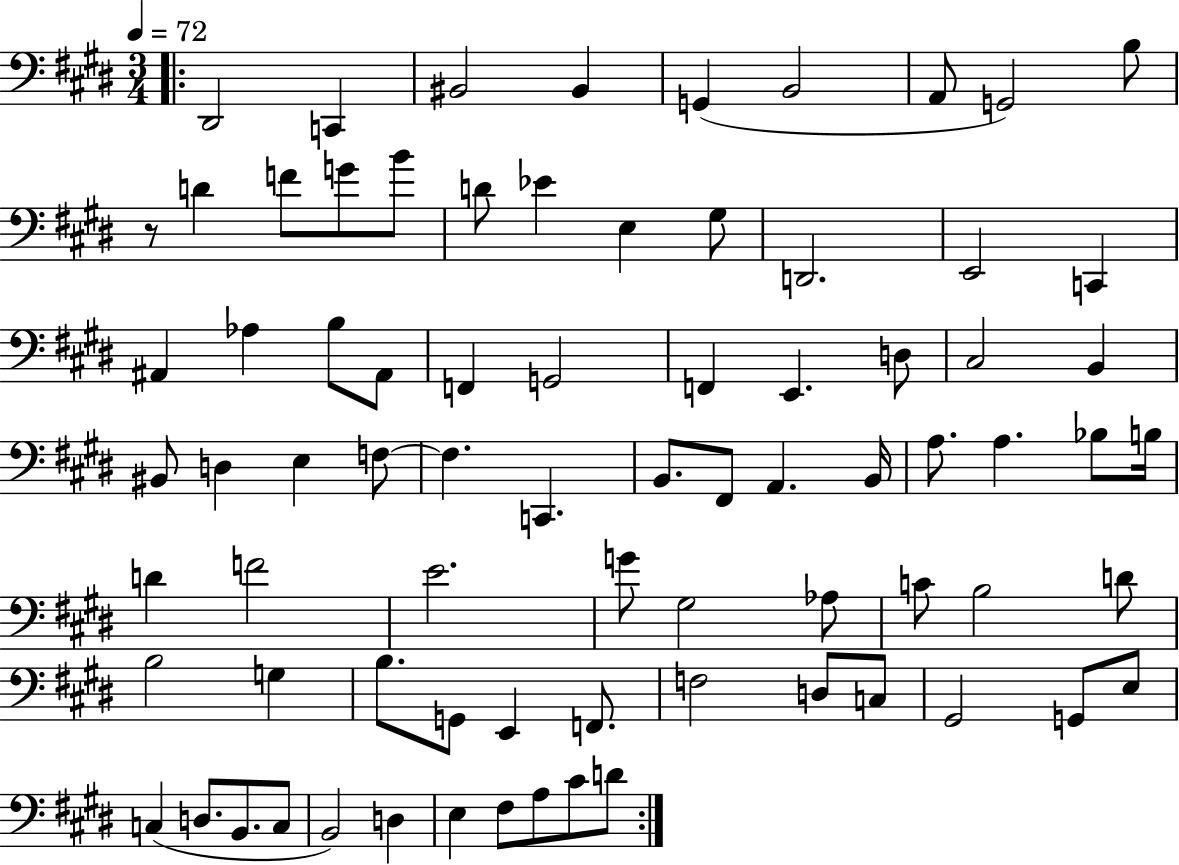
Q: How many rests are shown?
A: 1